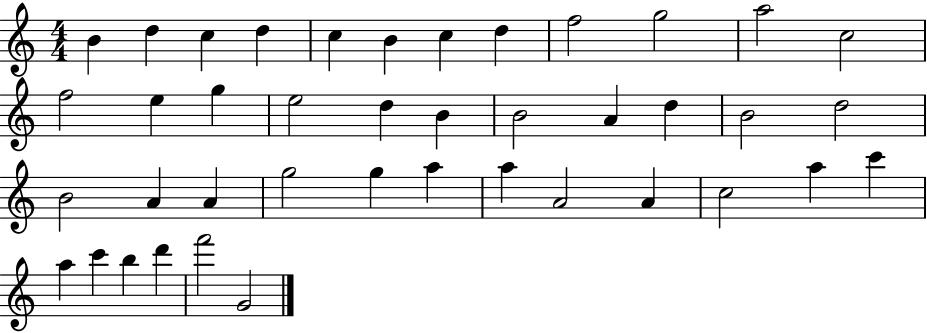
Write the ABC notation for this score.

X:1
T:
M:4/4
L:1/8
K:C
B2 d2 c2 d2 | c2 B2 c2 d2 | f4 g4 | a4 c4 |
f4 e2 g2 | e4 d2 B2 | B4 A2 d2 | B4 d4 |
B4 A2 A2 | g4 g2 a2 | a2 A4 A2 | c4 a2 c'2 |
a2 c'2 b2 d'2 | f'4 G4 |]